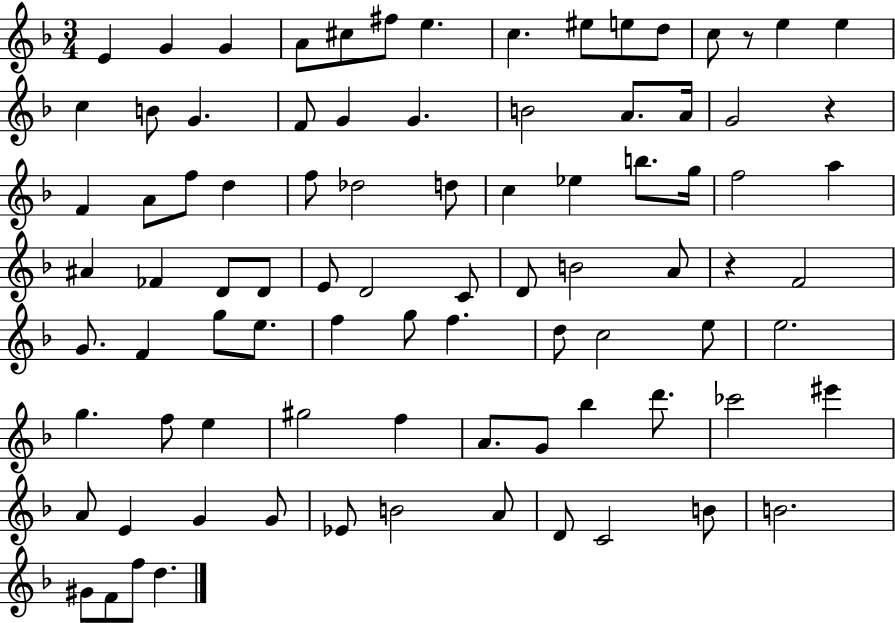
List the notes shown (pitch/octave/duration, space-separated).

E4/q G4/q G4/q A4/e C#5/e F#5/e E5/q. C5/q. E#5/e E5/e D5/e C5/e R/e E5/q E5/q C5/q B4/e G4/q. F4/e G4/q G4/q. B4/h A4/e. A4/s G4/h R/q F4/q A4/e F5/e D5/q F5/e Db5/h D5/e C5/q Eb5/q B5/e. G5/s F5/h A5/q A#4/q Fb4/q D4/e D4/e E4/e D4/h C4/e D4/e B4/h A4/e R/q F4/h G4/e. F4/q G5/e E5/e. F5/q G5/e F5/q. D5/e C5/h E5/e E5/h. G5/q. F5/e E5/q G#5/h F5/q A4/e. G4/e Bb5/q D6/e. Cb6/h E#6/q A4/e E4/q G4/q G4/e Eb4/e B4/h A4/e D4/e C4/h B4/e B4/h. G#4/e F4/e F5/e D5/q.